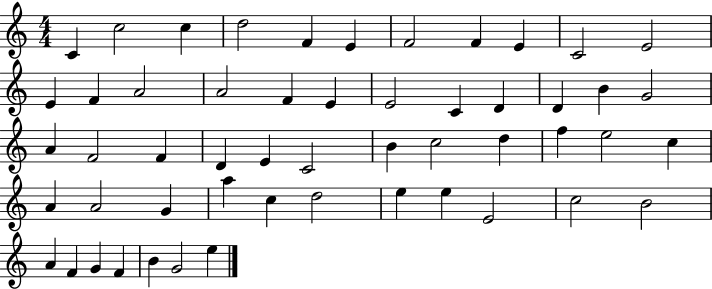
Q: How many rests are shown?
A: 0